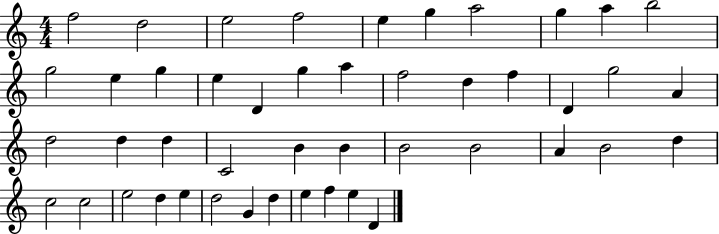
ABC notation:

X:1
T:
M:4/4
L:1/8
K:C
f4 d4 | e4 f4 | e2 g2 a4 | g2 a2 b4 |
g4 e2 g2 | e2 D2 g2 a2 | f4 d2 f2 | D2 g4 A2 |
d4 d2 d2 | C4 B2 B2 | B4 B4 | A2 B4 d2 |
c4 c4 | e4 d2 e2 | d4 G2 d2 | e2 f2 e2 D2 |]